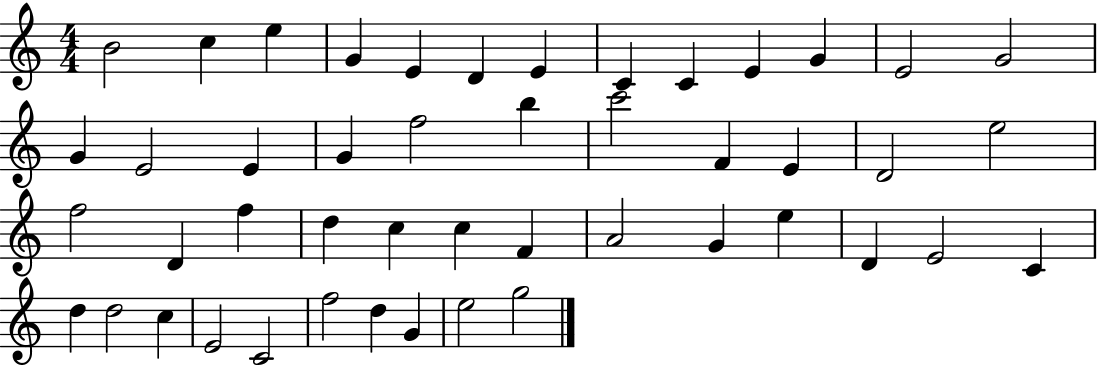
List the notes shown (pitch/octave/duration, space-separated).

B4/h C5/q E5/q G4/q E4/q D4/q E4/q C4/q C4/q E4/q G4/q E4/h G4/h G4/q E4/h E4/q G4/q F5/h B5/q C6/h F4/q E4/q D4/h E5/h F5/h D4/q F5/q D5/q C5/q C5/q F4/q A4/h G4/q E5/q D4/q E4/h C4/q D5/q D5/h C5/q E4/h C4/h F5/h D5/q G4/q E5/h G5/h